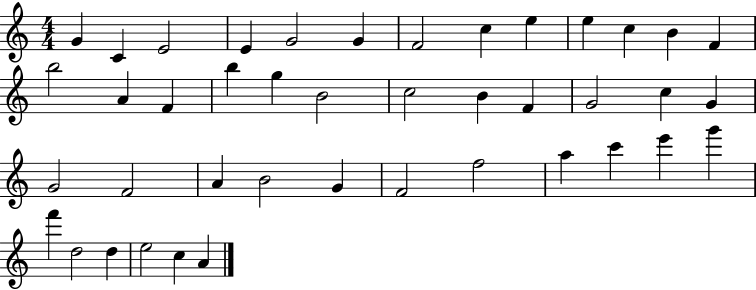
{
  \clef treble
  \numericTimeSignature
  \time 4/4
  \key c \major
  g'4 c'4 e'2 | e'4 g'2 g'4 | f'2 c''4 e''4 | e''4 c''4 b'4 f'4 | \break b''2 a'4 f'4 | b''4 g''4 b'2 | c''2 b'4 f'4 | g'2 c''4 g'4 | \break g'2 f'2 | a'4 b'2 g'4 | f'2 f''2 | a''4 c'''4 e'''4 g'''4 | \break f'''4 d''2 d''4 | e''2 c''4 a'4 | \bar "|."
}